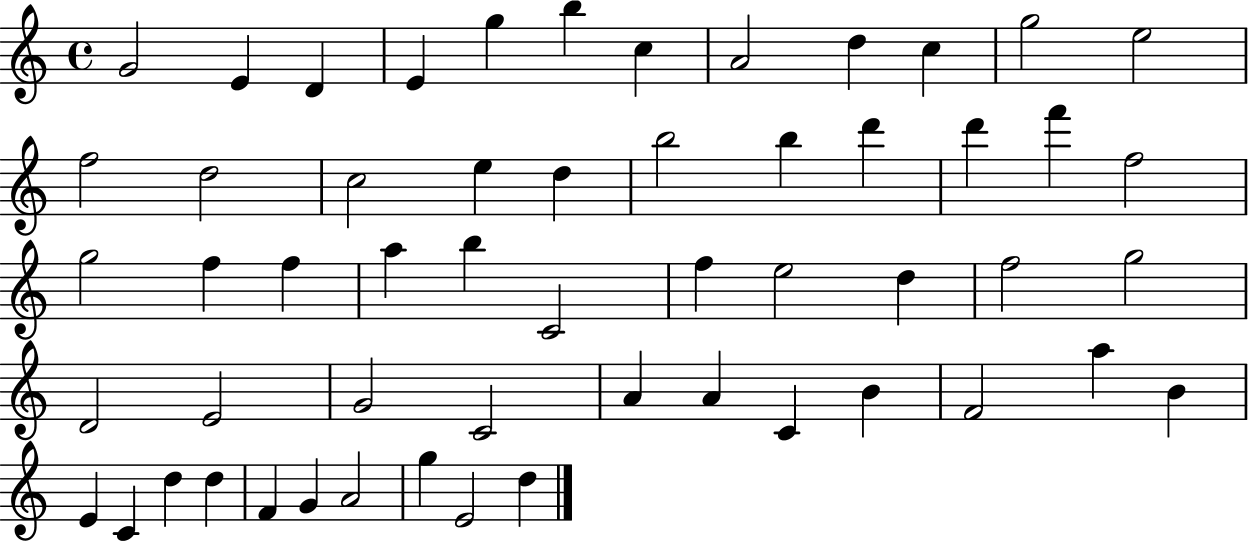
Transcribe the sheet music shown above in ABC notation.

X:1
T:
M:C
L:1/8
K:C
G4 E2 D2 | E2 g2 b2 c2 | A4 d2 c2 | g4 e4 |
f4 d4 | c4 e2 d2 | b4 b2 d'2 | d'2 f'2 f4 |
g4 f2 f2 | a2 b2 C4 | f2 e4 d2 | f4 g4 |
D4 E4 | G4 C4 | A2 A2 C2 B2 | F4 a2 B2 |
E2 C2 d2 d2 | F2 G2 A4 | g2 E4 d2 |]